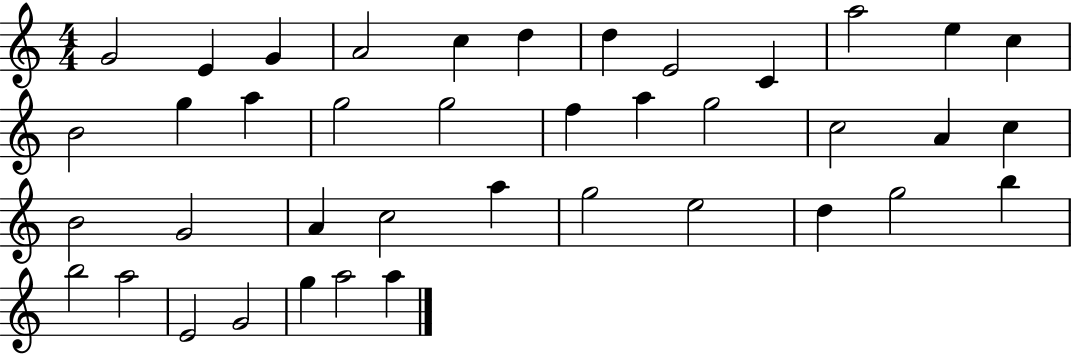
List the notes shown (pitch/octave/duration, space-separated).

G4/h E4/q G4/q A4/h C5/q D5/q D5/q E4/h C4/q A5/h E5/q C5/q B4/h G5/q A5/q G5/h G5/h F5/q A5/q G5/h C5/h A4/q C5/q B4/h G4/h A4/q C5/h A5/q G5/h E5/h D5/q G5/h B5/q B5/h A5/h E4/h G4/h G5/q A5/h A5/q